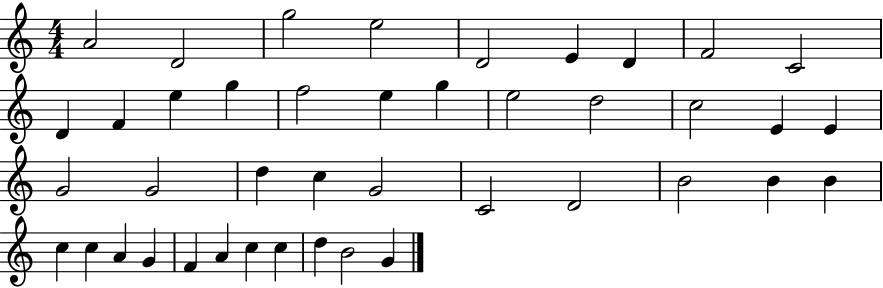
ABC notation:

X:1
T:
M:4/4
L:1/8
K:C
A4 D4 | g4 e4 | D4 E2 D2 | F4 C4 |
D2 F2 e2 g2 | f4 e2 g2 | e4 d4 | c4 E2 E2 |
G4 G4 | d2 c2 G4 | C4 D4 | B4 B2 B2 |
c2 c2 A2 G2 | F2 A2 c2 c2 | d2 B4 G2 |]